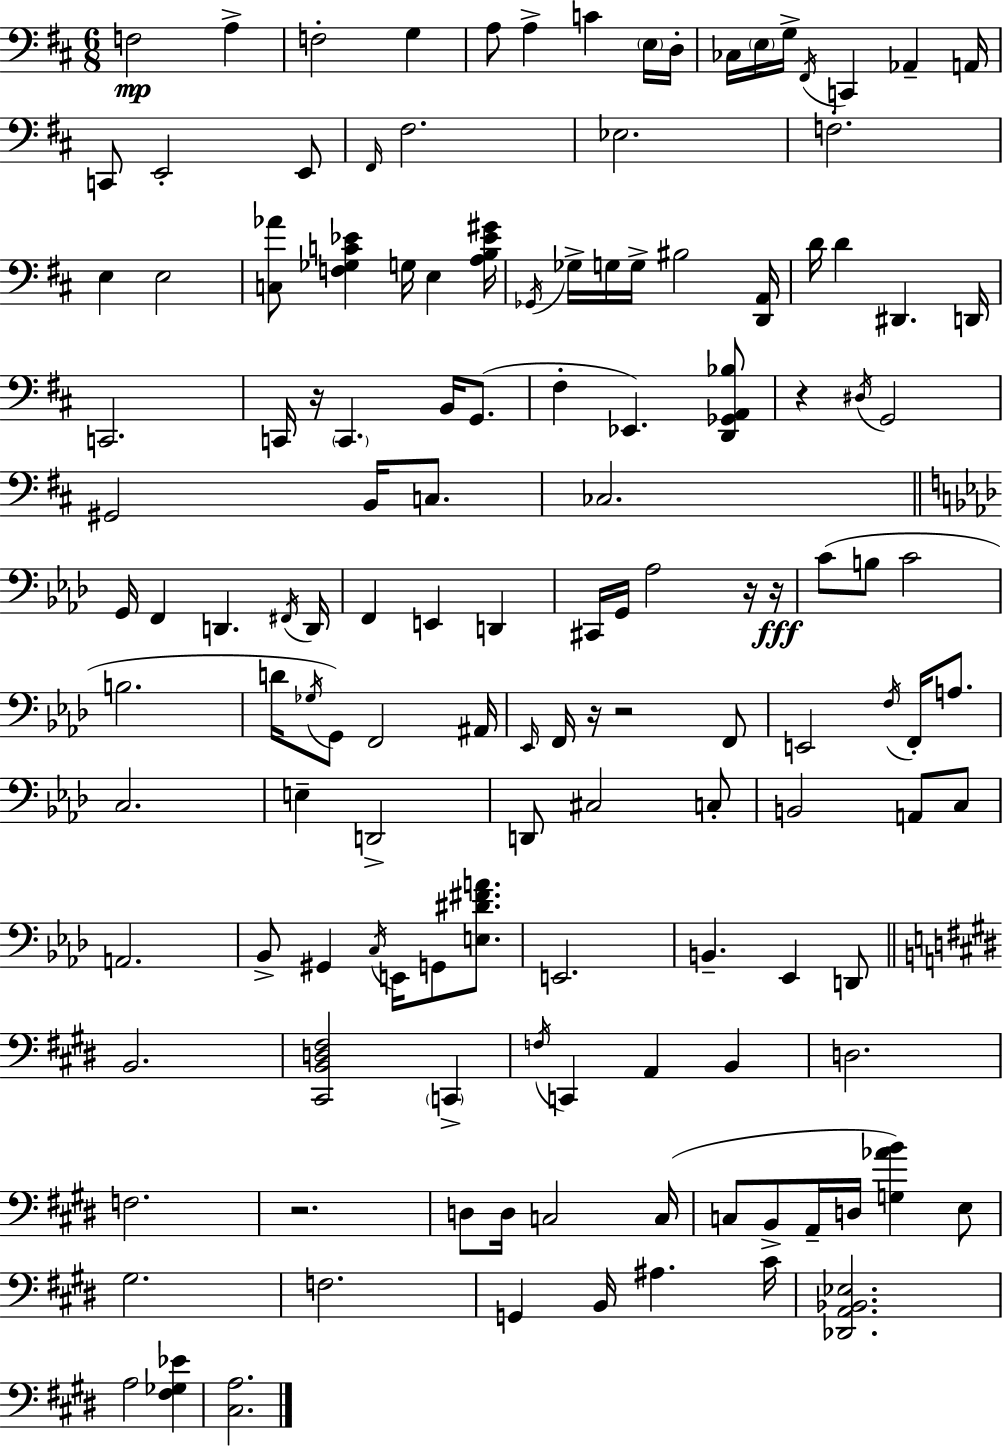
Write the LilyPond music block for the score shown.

{
  \clef bass
  \numericTimeSignature
  \time 6/8
  \key d \major
  f2\mp a4-> | f2-. g4 | a8 a4-> c'4 \parenthesize e16 d16-. | ces16 \parenthesize e16 g16-> \acciaccatura { fis,16 } c,4 aes,4-- a,16 | \break c,8 e,2-. e,8 | \grace { fis,16 } fis2. | ees2. | f2.-. | \break e4 e2 | <c aes'>8 <f ges c' ees'>4 g16 e4 <a b ees' gis'>16 | \acciaccatura { ges,16 } ges16-> g16 g16-> bis2 <d, a,>16 | d'16 d'4 dis,4. d,16 | \break c,2. | c,16 r16 \parenthesize c,4. b,16 g,8.( | fis4-. ees,4.) <d, ges, a, bes>8 | r4 \acciaccatura { dis16 } g,2 | \break gis,2 b,16 c8. | ces2. | \bar "||" \break \key f \minor g,16 f,4 d,4. \acciaccatura { fis,16 } d,16 | f,4 e,4 d,4 | cis,16 g,16 aes2 r16 r16\fff | c'8( b8 c'2 | \break b2. | d'16 \acciaccatura { ges16 }) g,8 f,2 ais,16 | \grace { ees,16 } f,16 r16 r2 f,8 | e,2 \acciaccatura { f16 } f,16-. a8. | \break c2. | e4-- d,2-> | d,8 cis2 c8-. | b,2 a,8 c8 | \break a,2. | bes,8-> gis,4 \acciaccatura { c16 } e,16 g,8 <e dis' fis' a'>8. | e,2. | b,4.-- ees,4 d,8 | \break \bar "||" \break \key e \major b,2. | <cis, b, d fis>2 \parenthesize c,4-> | \acciaccatura { f16 } c,4 a,4 b,4 | d2. | \break f2. | r2. | d8 d16 c2 c16( | c8 b,8-> a,16-- d16 <g aes' b'>4) e8 | \break gis2. | f2. | g,4 b,16 ais4. cis'16 | <des, a, bes, ees>2. | \break a2 <fis ges ees'>4 | <cis a>2. | \bar "|."
}